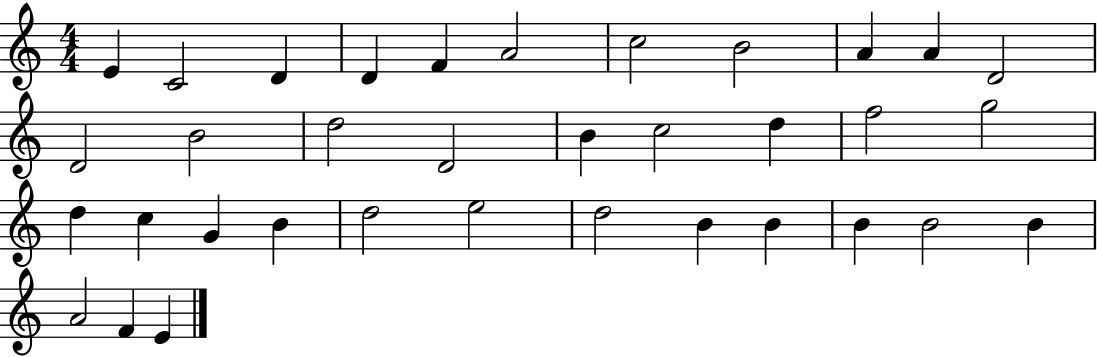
X:1
T:
M:4/4
L:1/8
K:C
E2 C4 D2 | D2 F2 A4 | c4 B4 | A2 A2 D4 |
D4 B4 | d4 D4 | B2 c4 d2 | f4 g4 |
d2 c2 G2 B2 | d4 e4 | d4 B2 B2 | B2 B4 B2 |
A4 F2 E2 |]